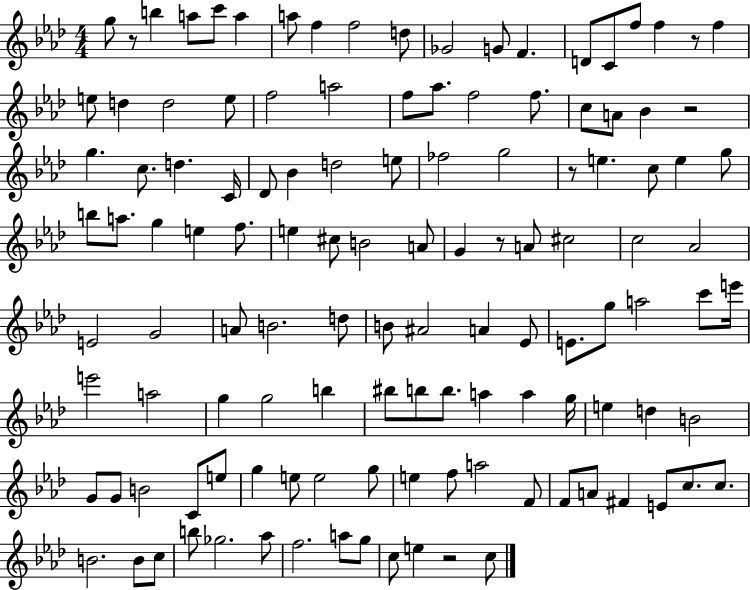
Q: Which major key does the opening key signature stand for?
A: Ab major